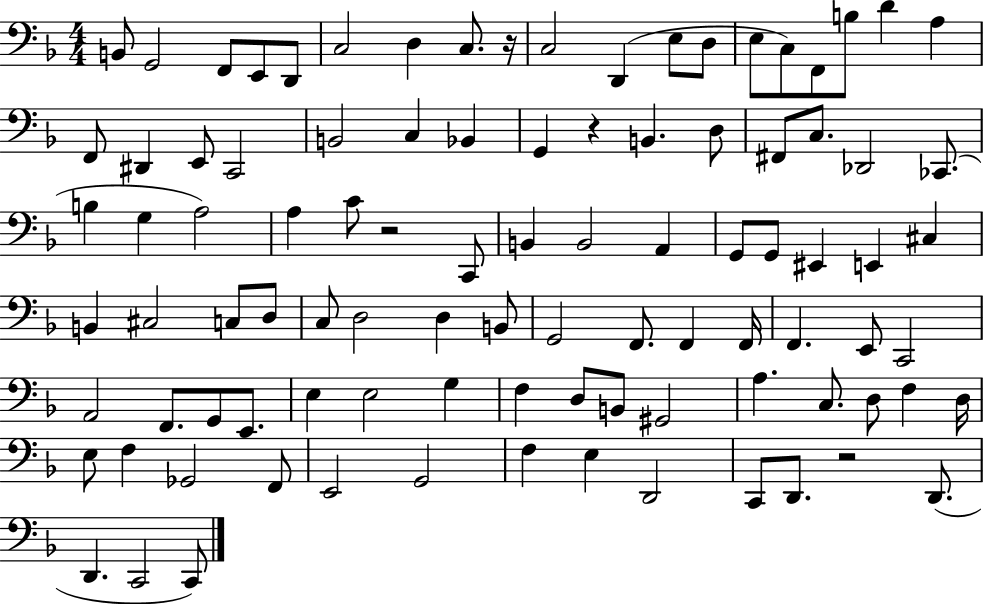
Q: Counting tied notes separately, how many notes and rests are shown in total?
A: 96